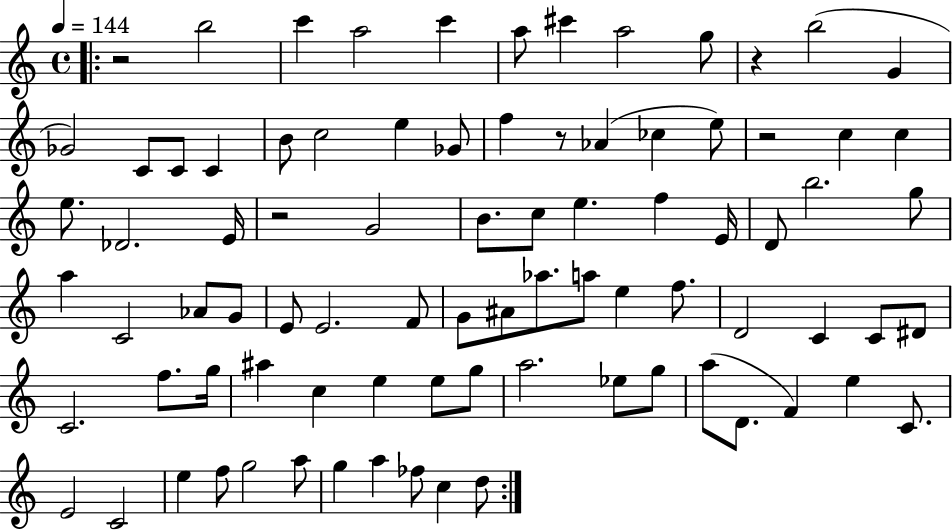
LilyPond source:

{
  \clef treble
  \time 4/4
  \defaultTimeSignature
  \key c \major
  \tempo 4 = 144
  \repeat volta 2 { \bar ".|:" r2 b''2 | c'''4 a''2 c'''4 | a''8 cis'''4 a''2 g''8 | r4 b''2( g'4 | \break ges'2) c'8 c'8 c'4 | b'8 c''2 e''4 ges'8 | f''4 r8 aes'4( ces''4 e''8) | r2 c''4 c''4 | \break e''8. des'2. e'16 | r2 g'2 | b'8. c''8 e''4. f''4 e'16 | d'8 b''2. g''8 | \break a''4 c'2 aes'8 g'8 | e'8 e'2. f'8 | g'8 ais'8 aes''8. a''8 e''4 f''8. | d'2 c'4 c'8 dis'8 | \break c'2. f''8. g''16 | ais''4 c''4 e''4 e''8 g''8 | a''2. ees''8 g''8 | a''8( d'8. f'4) e''4 c'8. | \break e'2 c'2 | e''4 f''8 g''2 a''8 | g''4 a''4 fes''8 c''4 d''8 | }
}